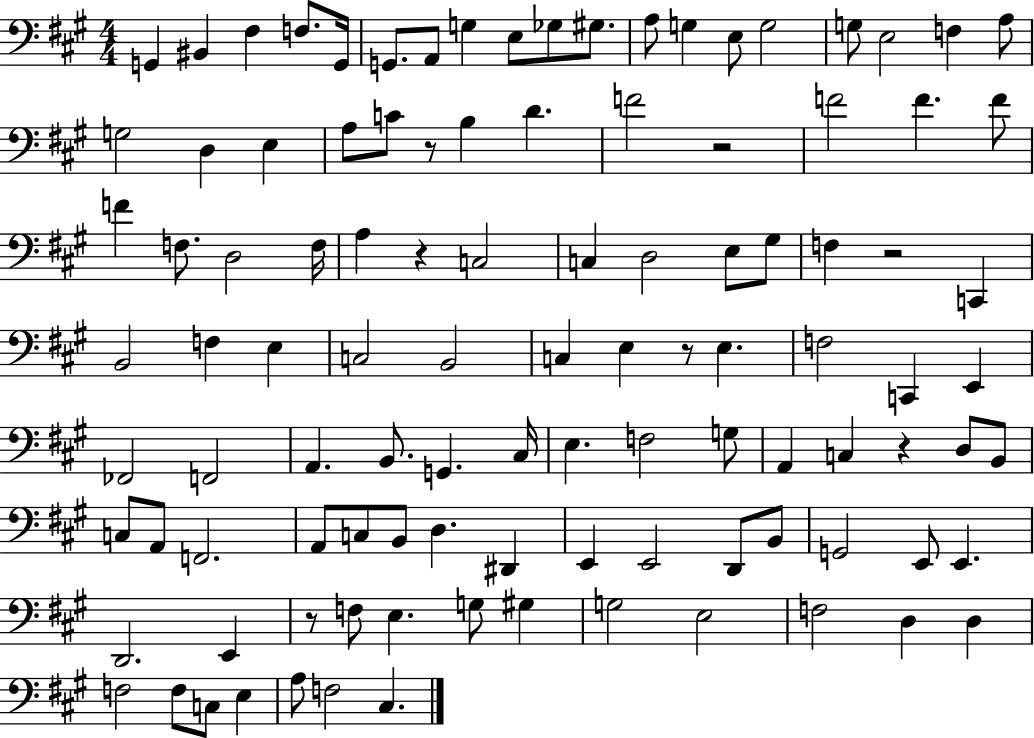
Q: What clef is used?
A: bass